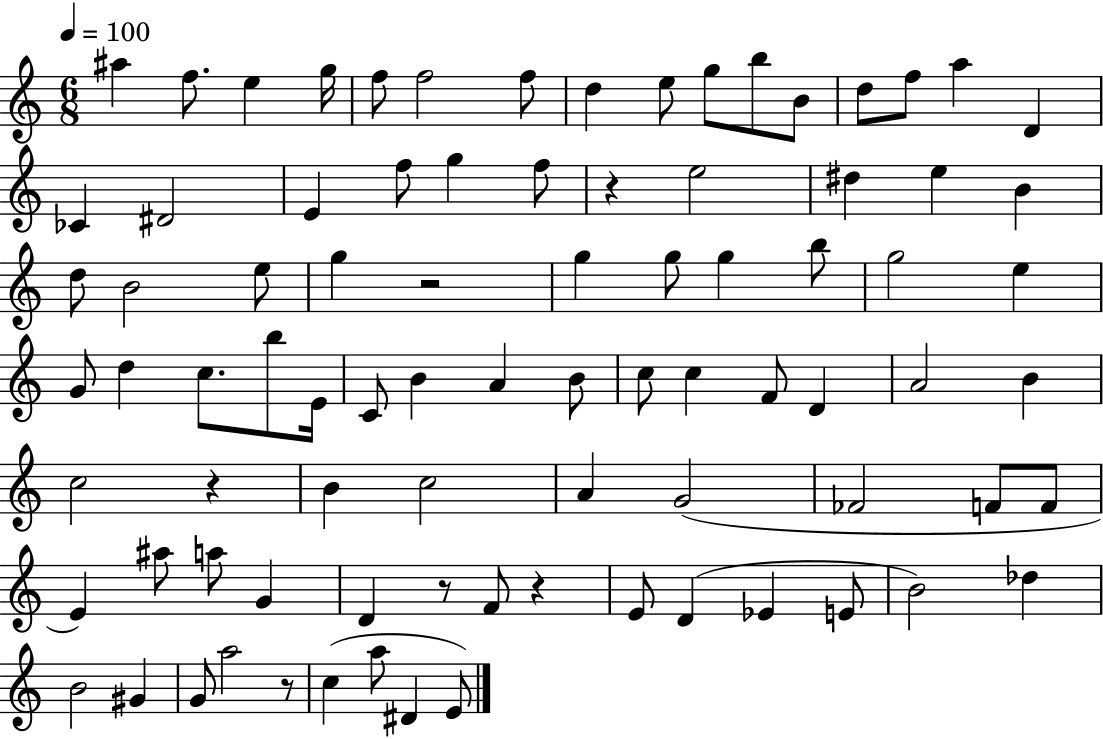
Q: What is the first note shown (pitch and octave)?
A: A#5